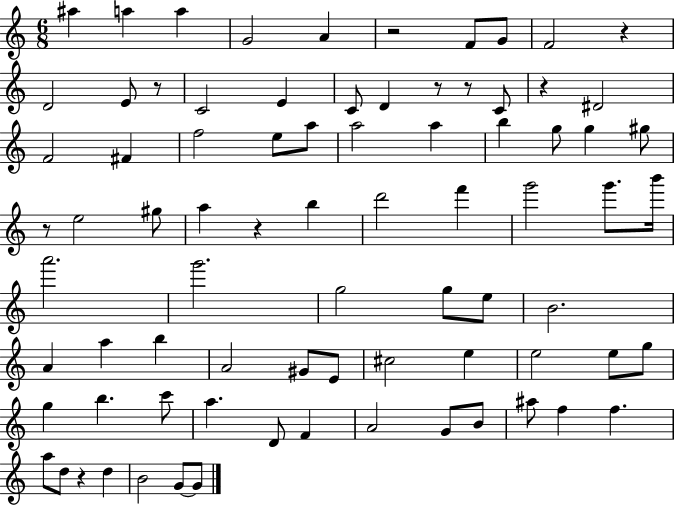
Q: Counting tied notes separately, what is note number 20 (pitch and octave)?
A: E5